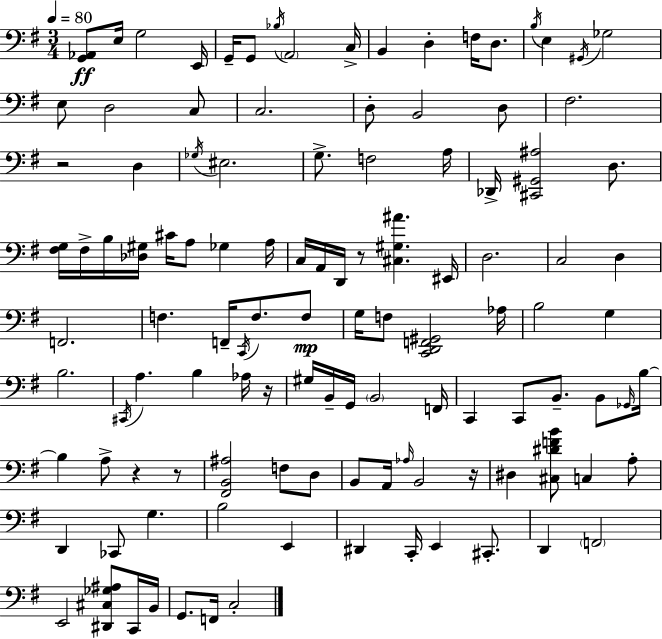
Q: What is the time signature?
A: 3/4